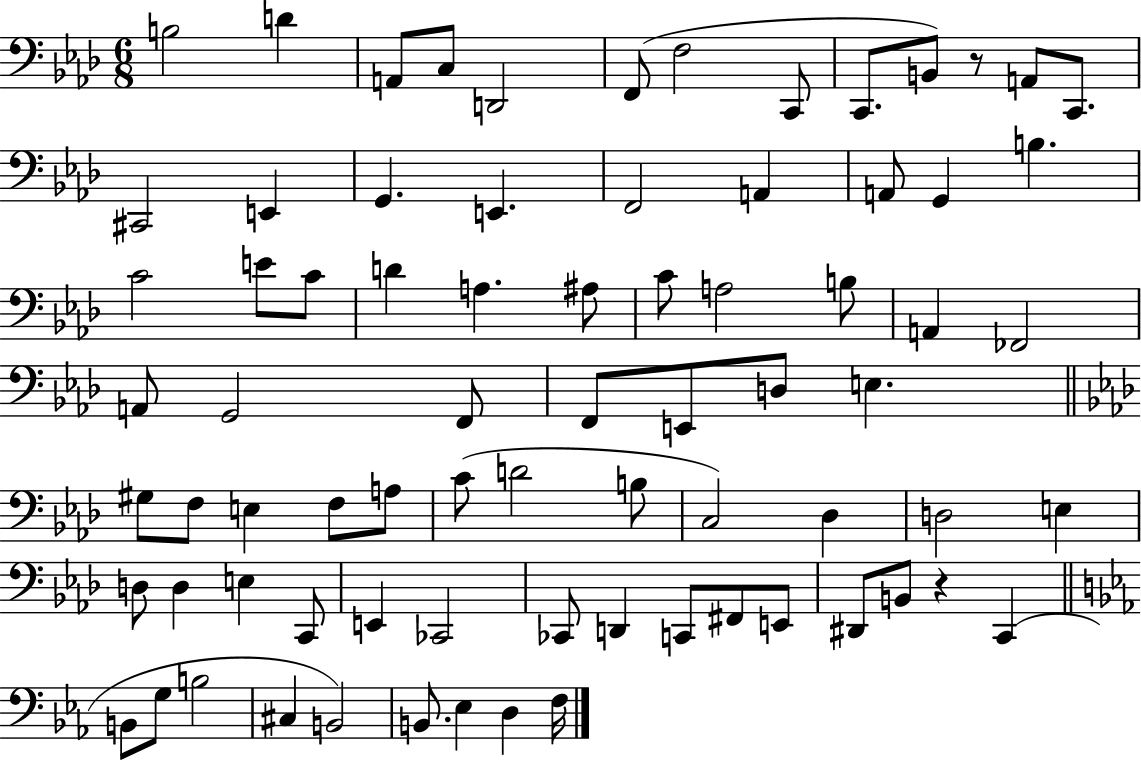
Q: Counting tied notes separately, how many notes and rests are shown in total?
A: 76